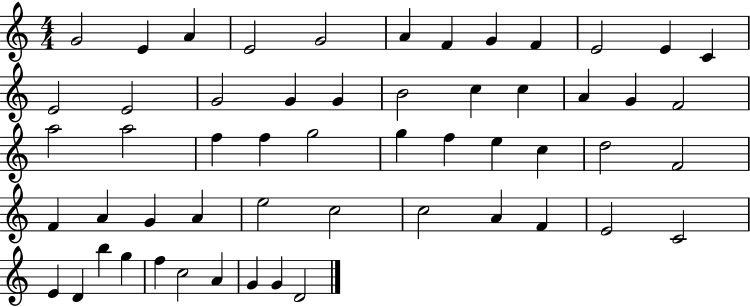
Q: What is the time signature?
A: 4/4